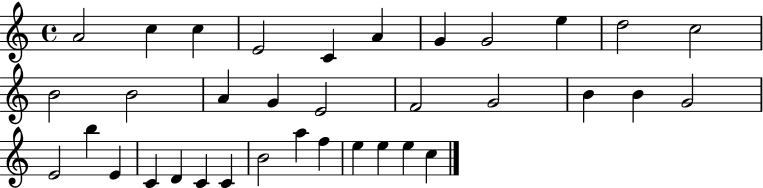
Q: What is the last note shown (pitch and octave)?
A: C5